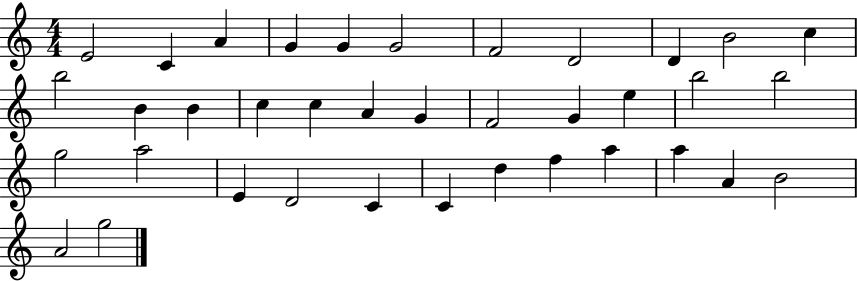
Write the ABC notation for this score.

X:1
T:
M:4/4
L:1/8
K:C
E4 C2 A2 | G2 G2 G4 | F4 D4 | D2 B4 c2 |
b4 B2 B2 | c2 c2 A2 G2 | F4 G2 e2 | b4 b4 |
g4 a4 | E2 D4 C2 | C2 d2 f2 a2 | a2 A2 B4 |
A4 g4 |]